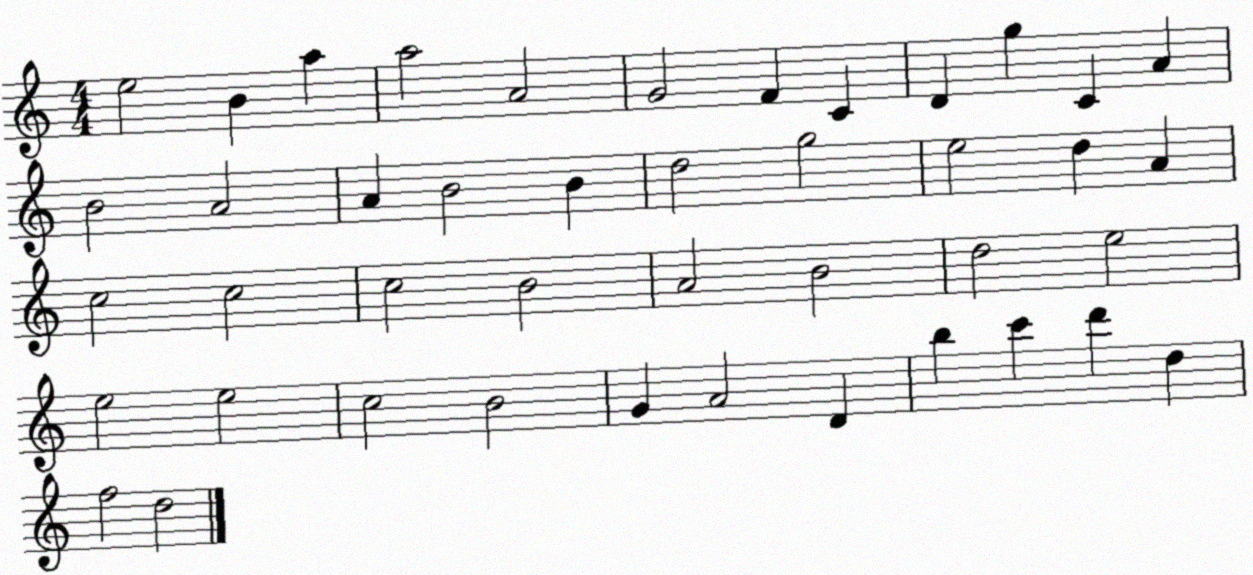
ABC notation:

X:1
T:
M:4/4
L:1/8
K:C
e4 B2 a2 | a4 A4 | G4 F2 C2 | D2 g2 C2 A2 |
B4 A4 | A2 B4 B2 | d4 g4 | e4 d2 A2 |
c4 c4 | c4 B4 | A4 B4 | d4 e4 |
e4 e4 | c4 B4 | G2 A4 D2 | b2 c'2 d'2 d2 |
f4 d4 |]